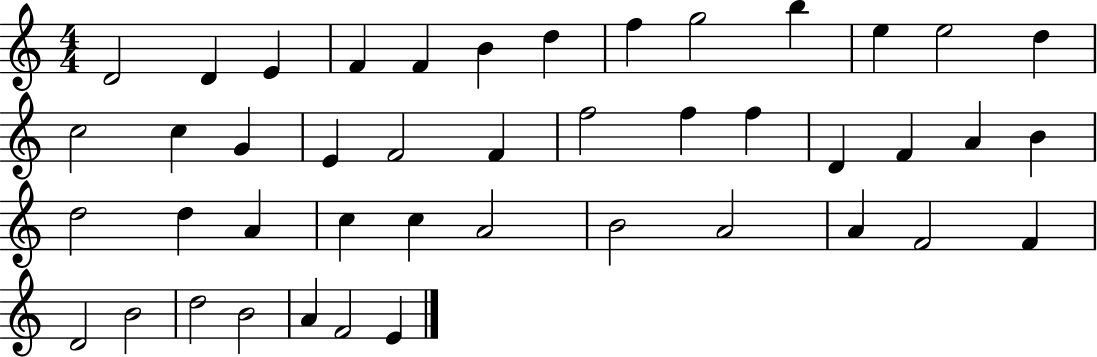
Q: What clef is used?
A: treble